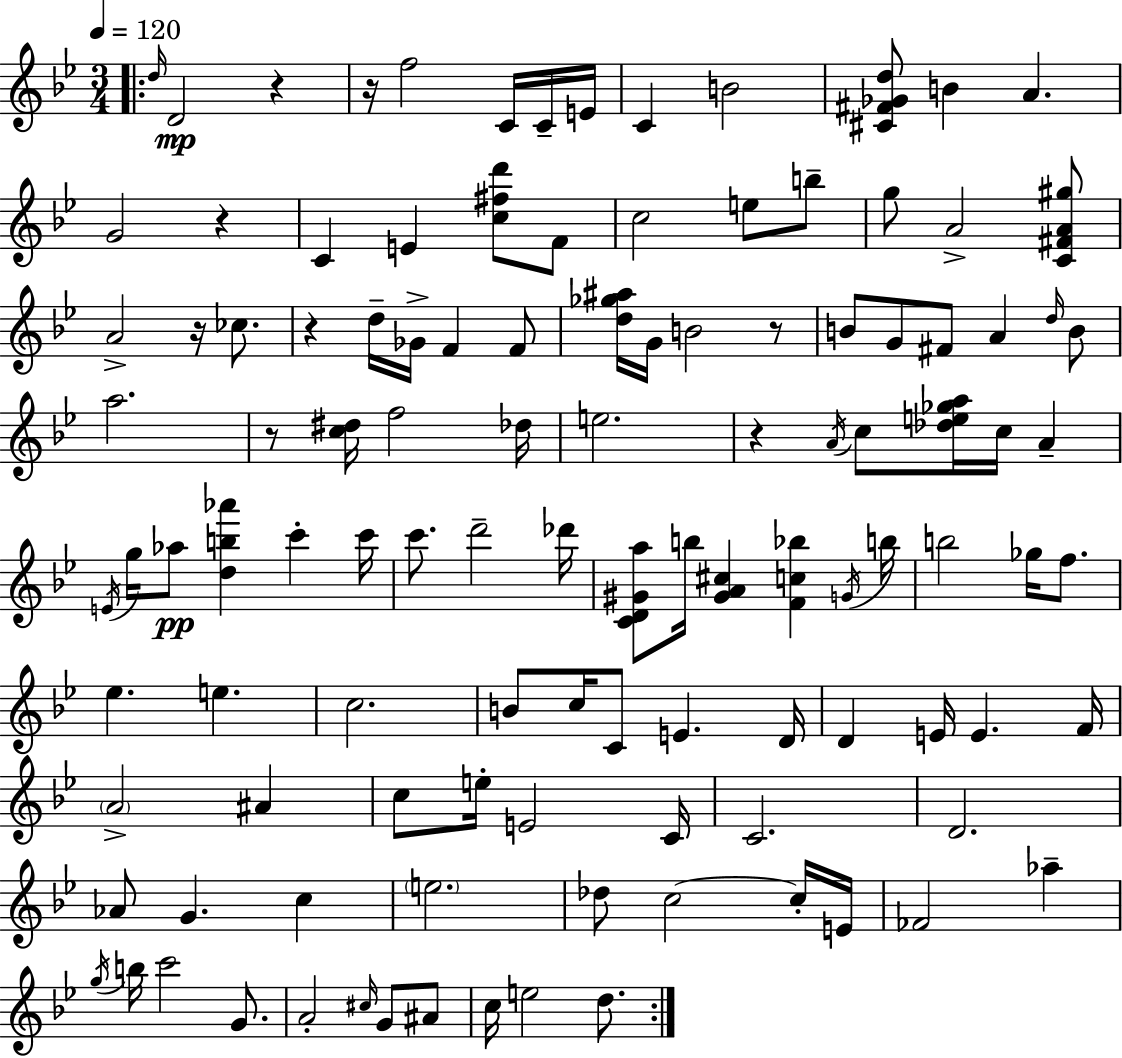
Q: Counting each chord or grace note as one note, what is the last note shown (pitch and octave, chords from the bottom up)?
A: D5